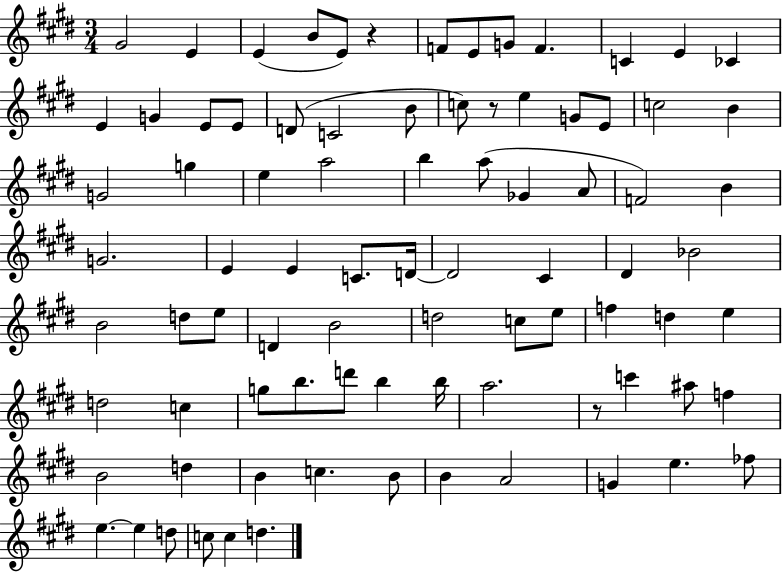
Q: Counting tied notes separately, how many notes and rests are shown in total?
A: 85